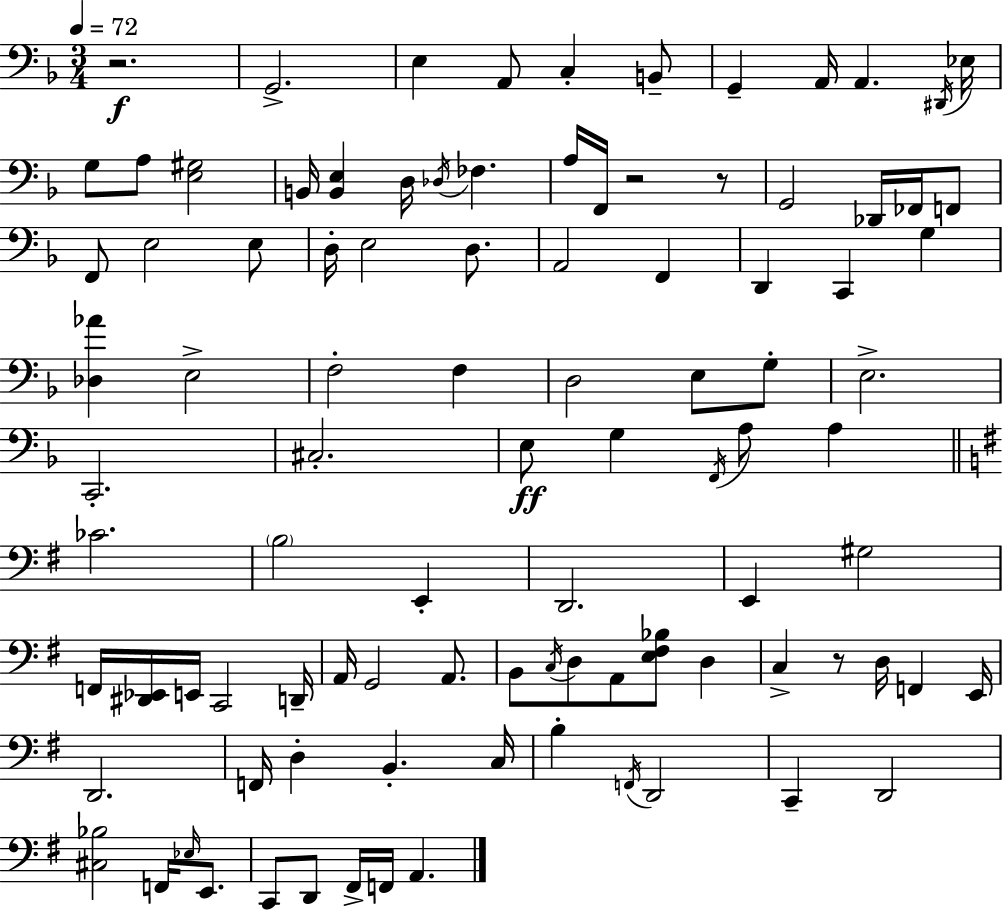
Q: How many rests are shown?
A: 4